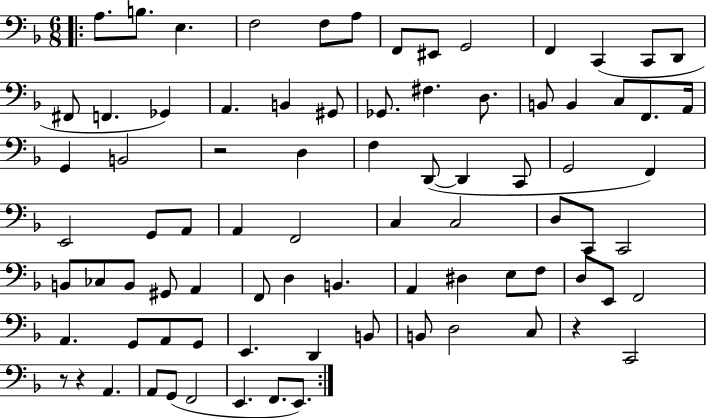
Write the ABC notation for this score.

X:1
T:
M:6/8
L:1/8
K:F clef=bass
|: A,3/2 =B,3/2 E,3 | F,4 F, A, | F,, ^E,, G,,4 | F,,2 (C,,2 C,, D,, |
^F,, =F,,3 _G,,2) | A,,3 =B,,2 ^G,, | _G,,3/2 ^F,3 D,3/2 | =B,, =B,,2 C, F,,3/2 A,,/2 |
G,,2 =B,,4 | z4 D,2 | F,2 (D,,- D,,2 C,, | G,,4 F,,2) |
E,,4 G,, A,, | A,,2 F,,4 | C,2 C,4 | D, C,, C,,4 |
=B,, _C, =B,, ^G,, A,,2 | F,, D,2 =B,,3 | A,,2 ^D,2 E, F, | D, E,, F,,4 |
A,,3 G,, A,, G,, | E,,3 D,,2 =B,, | =B,, D,4 C, | z2 C,,4 |
z z2 A,,3 | A,, (G,, F,,4 | E,,3 F,,3/2 E,,3/2) :|